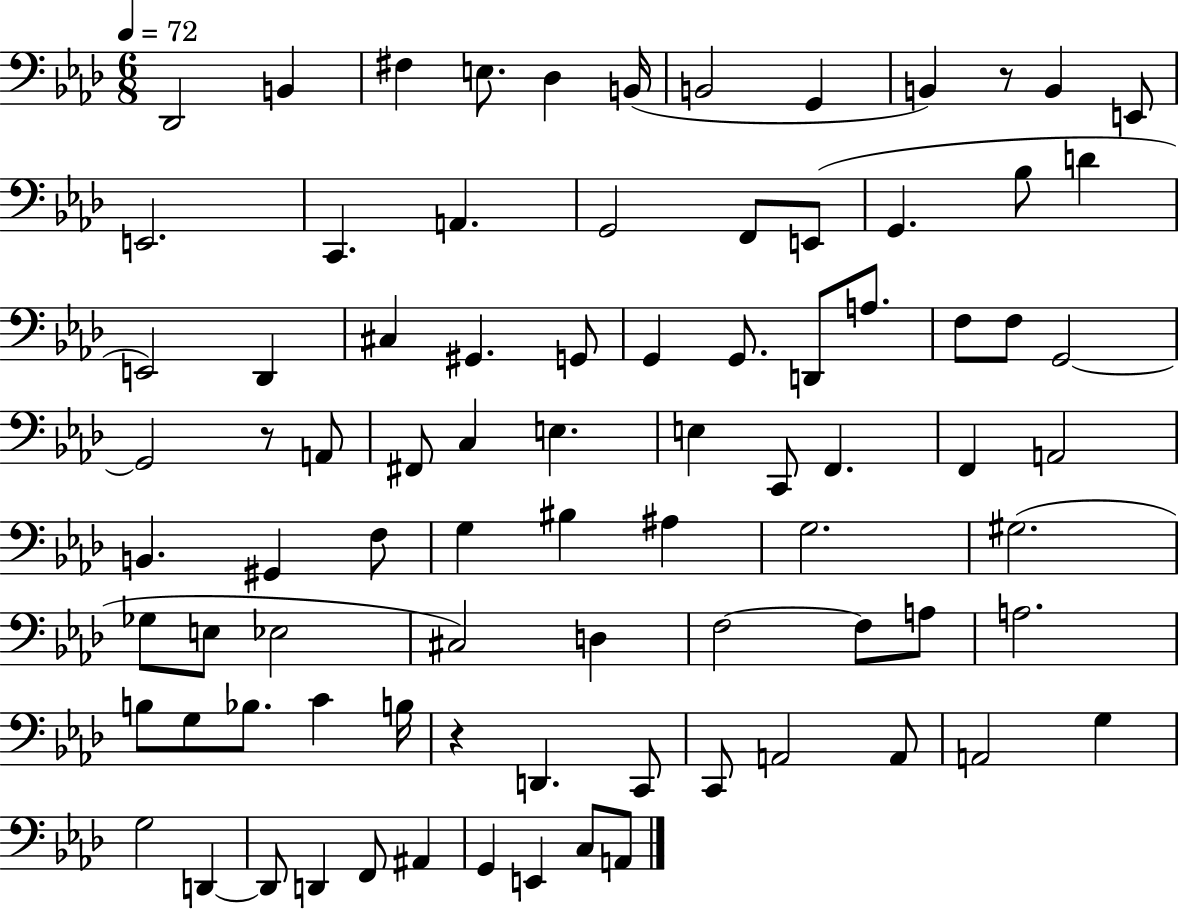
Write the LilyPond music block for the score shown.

{
  \clef bass
  \numericTimeSignature
  \time 6/8
  \key aes \major
  \tempo 4 = 72
  des,2 b,4 | fis4 e8. des4 b,16( | b,2 g,4 | b,4) r8 b,4 e,8 | \break e,2. | c,4. a,4. | g,2 f,8 e,8( | g,4. bes8 d'4 | \break e,2) des,4 | cis4 gis,4. g,8 | g,4 g,8. d,8 a8. | f8 f8 g,2~ | \break g,2 r8 a,8 | fis,8 c4 e4. | e4 c,8 f,4. | f,4 a,2 | \break b,4. gis,4 f8 | g4 bis4 ais4 | g2. | gis2.( | \break ges8 e8 ees2 | cis2) d4 | f2~ f8 a8 | a2. | \break b8 g8 bes8. c'4 b16 | r4 d,4. c,8 | c,8 a,2 a,8 | a,2 g4 | \break g2 d,4~ | d,8 d,4 f,8 ais,4 | g,4 e,4 c8 a,8 | \bar "|."
}